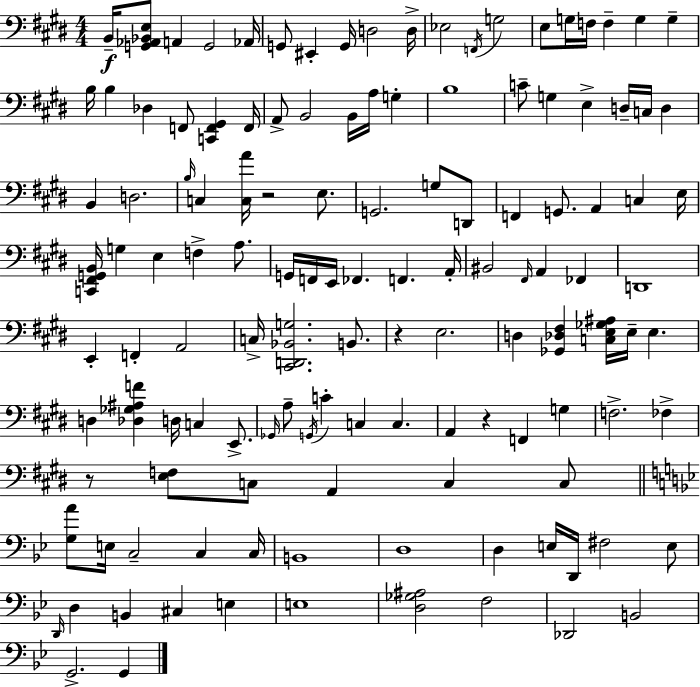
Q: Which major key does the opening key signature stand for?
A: E major